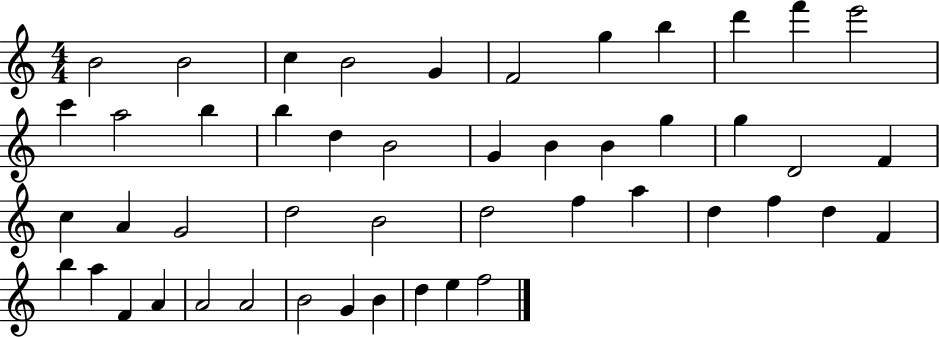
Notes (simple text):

B4/h B4/h C5/q B4/h G4/q F4/h G5/q B5/q D6/q F6/q E6/h C6/q A5/h B5/q B5/q D5/q B4/h G4/q B4/q B4/q G5/q G5/q D4/h F4/q C5/q A4/q G4/h D5/h B4/h D5/h F5/q A5/q D5/q F5/q D5/q F4/q B5/q A5/q F4/q A4/q A4/h A4/h B4/h G4/q B4/q D5/q E5/q F5/h